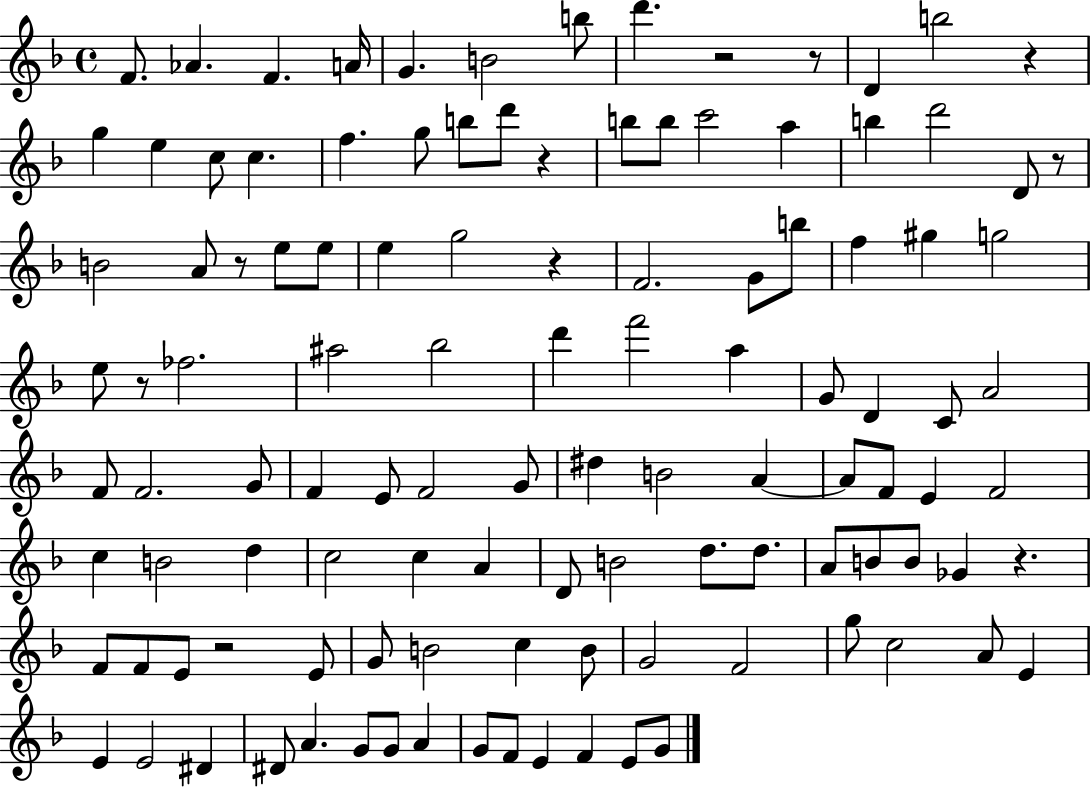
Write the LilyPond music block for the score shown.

{
  \clef treble
  \time 4/4
  \defaultTimeSignature
  \key f \major
  f'8. aes'4. f'4. a'16 | g'4. b'2 b''8 | d'''4. r2 r8 | d'4 b''2 r4 | \break g''4 e''4 c''8 c''4. | f''4. g''8 b''8 d'''8 r4 | b''8 b''8 c'''2 a''4 | b''4 d'''2 d'8 r8 | \break b'2 a'8 r8 e''8 e''8 | e''4 g''2 r4 | f'2. g'8 b''8 | f''4 gis''4 g''2 | \break e''8 r8 fes''2. | ais''2 bes''2 | d'''4 f'''2 a''4 | g'8 d'4 c'8 a'2 | \break f'8 f'2. g'8 | f'4 e'8 f'2 g'8 | dis''4 b'2 a'4~ | a'8 f'8 e'4 f'2 | \break c''4 b'2 d''4 | c''2 c''4 a'4 | d'8 b'2 d''8. d''8. | a'8 b'8 b'8 ges'4 r4. | \break f'8 f'8 e'8 r2 e'8 | g'8 b'2 c''4 b'8 | g'2 f'2 | g''8 c''2 a'8 e'4 | \break e'4 e'2 dis'4 | dis'8 a'4. g'8 g'8 a'4 | g'8 f'8 e'4 f'4 e'8 g'8 | \bar "|."
}